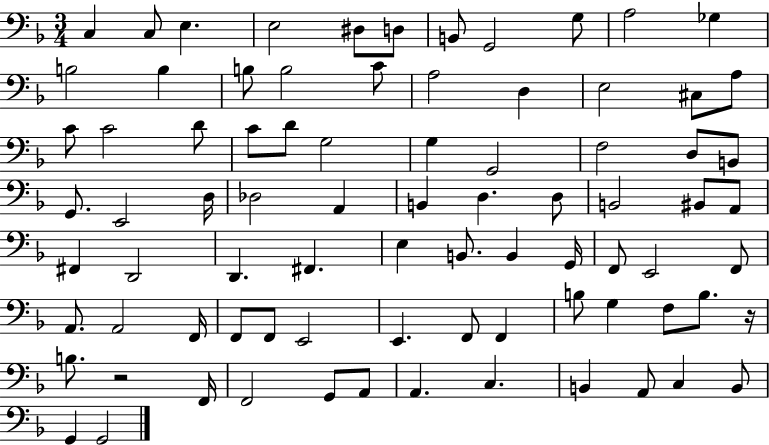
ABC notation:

X:1
T:
M:3/4
L:1/8
K:F clef=bass
C,2 C, E,3 | E,4 ^D, =D, | =B,, G,,4 G, | A,4 _G,2 |
=B,4 =B,2 | =B, =B,4 C | A,4 D,2 | E,4 ^C, A, |
C C4 D | C D G,4 | G,2 G,,4 | F,4 D, =B,, |
G,,3/2 E,,4 D,/2 | _D,4 A,,2 | =B,,2 D,3 D, | =B,,4 ^B,, A,, |
^F,,2 D,,4 | D,,3 ^F,,3 | E,2 =B,,3/2 =B,,2 G,,/2 | F,, E,,4 F,, |
A,,3/2 A,,4 F,,/2 | F,, F,, E,,4 | E,,3 F,, F,,2 | =B, G,2 F, =B,3/2 z/2 |
=B,3/2 z4 F,,/2 | F,,4 G,, A,, | A,,3 C,3 | =B,,2 A,, C,2 =B,, |
G,,2 G,,4 |]